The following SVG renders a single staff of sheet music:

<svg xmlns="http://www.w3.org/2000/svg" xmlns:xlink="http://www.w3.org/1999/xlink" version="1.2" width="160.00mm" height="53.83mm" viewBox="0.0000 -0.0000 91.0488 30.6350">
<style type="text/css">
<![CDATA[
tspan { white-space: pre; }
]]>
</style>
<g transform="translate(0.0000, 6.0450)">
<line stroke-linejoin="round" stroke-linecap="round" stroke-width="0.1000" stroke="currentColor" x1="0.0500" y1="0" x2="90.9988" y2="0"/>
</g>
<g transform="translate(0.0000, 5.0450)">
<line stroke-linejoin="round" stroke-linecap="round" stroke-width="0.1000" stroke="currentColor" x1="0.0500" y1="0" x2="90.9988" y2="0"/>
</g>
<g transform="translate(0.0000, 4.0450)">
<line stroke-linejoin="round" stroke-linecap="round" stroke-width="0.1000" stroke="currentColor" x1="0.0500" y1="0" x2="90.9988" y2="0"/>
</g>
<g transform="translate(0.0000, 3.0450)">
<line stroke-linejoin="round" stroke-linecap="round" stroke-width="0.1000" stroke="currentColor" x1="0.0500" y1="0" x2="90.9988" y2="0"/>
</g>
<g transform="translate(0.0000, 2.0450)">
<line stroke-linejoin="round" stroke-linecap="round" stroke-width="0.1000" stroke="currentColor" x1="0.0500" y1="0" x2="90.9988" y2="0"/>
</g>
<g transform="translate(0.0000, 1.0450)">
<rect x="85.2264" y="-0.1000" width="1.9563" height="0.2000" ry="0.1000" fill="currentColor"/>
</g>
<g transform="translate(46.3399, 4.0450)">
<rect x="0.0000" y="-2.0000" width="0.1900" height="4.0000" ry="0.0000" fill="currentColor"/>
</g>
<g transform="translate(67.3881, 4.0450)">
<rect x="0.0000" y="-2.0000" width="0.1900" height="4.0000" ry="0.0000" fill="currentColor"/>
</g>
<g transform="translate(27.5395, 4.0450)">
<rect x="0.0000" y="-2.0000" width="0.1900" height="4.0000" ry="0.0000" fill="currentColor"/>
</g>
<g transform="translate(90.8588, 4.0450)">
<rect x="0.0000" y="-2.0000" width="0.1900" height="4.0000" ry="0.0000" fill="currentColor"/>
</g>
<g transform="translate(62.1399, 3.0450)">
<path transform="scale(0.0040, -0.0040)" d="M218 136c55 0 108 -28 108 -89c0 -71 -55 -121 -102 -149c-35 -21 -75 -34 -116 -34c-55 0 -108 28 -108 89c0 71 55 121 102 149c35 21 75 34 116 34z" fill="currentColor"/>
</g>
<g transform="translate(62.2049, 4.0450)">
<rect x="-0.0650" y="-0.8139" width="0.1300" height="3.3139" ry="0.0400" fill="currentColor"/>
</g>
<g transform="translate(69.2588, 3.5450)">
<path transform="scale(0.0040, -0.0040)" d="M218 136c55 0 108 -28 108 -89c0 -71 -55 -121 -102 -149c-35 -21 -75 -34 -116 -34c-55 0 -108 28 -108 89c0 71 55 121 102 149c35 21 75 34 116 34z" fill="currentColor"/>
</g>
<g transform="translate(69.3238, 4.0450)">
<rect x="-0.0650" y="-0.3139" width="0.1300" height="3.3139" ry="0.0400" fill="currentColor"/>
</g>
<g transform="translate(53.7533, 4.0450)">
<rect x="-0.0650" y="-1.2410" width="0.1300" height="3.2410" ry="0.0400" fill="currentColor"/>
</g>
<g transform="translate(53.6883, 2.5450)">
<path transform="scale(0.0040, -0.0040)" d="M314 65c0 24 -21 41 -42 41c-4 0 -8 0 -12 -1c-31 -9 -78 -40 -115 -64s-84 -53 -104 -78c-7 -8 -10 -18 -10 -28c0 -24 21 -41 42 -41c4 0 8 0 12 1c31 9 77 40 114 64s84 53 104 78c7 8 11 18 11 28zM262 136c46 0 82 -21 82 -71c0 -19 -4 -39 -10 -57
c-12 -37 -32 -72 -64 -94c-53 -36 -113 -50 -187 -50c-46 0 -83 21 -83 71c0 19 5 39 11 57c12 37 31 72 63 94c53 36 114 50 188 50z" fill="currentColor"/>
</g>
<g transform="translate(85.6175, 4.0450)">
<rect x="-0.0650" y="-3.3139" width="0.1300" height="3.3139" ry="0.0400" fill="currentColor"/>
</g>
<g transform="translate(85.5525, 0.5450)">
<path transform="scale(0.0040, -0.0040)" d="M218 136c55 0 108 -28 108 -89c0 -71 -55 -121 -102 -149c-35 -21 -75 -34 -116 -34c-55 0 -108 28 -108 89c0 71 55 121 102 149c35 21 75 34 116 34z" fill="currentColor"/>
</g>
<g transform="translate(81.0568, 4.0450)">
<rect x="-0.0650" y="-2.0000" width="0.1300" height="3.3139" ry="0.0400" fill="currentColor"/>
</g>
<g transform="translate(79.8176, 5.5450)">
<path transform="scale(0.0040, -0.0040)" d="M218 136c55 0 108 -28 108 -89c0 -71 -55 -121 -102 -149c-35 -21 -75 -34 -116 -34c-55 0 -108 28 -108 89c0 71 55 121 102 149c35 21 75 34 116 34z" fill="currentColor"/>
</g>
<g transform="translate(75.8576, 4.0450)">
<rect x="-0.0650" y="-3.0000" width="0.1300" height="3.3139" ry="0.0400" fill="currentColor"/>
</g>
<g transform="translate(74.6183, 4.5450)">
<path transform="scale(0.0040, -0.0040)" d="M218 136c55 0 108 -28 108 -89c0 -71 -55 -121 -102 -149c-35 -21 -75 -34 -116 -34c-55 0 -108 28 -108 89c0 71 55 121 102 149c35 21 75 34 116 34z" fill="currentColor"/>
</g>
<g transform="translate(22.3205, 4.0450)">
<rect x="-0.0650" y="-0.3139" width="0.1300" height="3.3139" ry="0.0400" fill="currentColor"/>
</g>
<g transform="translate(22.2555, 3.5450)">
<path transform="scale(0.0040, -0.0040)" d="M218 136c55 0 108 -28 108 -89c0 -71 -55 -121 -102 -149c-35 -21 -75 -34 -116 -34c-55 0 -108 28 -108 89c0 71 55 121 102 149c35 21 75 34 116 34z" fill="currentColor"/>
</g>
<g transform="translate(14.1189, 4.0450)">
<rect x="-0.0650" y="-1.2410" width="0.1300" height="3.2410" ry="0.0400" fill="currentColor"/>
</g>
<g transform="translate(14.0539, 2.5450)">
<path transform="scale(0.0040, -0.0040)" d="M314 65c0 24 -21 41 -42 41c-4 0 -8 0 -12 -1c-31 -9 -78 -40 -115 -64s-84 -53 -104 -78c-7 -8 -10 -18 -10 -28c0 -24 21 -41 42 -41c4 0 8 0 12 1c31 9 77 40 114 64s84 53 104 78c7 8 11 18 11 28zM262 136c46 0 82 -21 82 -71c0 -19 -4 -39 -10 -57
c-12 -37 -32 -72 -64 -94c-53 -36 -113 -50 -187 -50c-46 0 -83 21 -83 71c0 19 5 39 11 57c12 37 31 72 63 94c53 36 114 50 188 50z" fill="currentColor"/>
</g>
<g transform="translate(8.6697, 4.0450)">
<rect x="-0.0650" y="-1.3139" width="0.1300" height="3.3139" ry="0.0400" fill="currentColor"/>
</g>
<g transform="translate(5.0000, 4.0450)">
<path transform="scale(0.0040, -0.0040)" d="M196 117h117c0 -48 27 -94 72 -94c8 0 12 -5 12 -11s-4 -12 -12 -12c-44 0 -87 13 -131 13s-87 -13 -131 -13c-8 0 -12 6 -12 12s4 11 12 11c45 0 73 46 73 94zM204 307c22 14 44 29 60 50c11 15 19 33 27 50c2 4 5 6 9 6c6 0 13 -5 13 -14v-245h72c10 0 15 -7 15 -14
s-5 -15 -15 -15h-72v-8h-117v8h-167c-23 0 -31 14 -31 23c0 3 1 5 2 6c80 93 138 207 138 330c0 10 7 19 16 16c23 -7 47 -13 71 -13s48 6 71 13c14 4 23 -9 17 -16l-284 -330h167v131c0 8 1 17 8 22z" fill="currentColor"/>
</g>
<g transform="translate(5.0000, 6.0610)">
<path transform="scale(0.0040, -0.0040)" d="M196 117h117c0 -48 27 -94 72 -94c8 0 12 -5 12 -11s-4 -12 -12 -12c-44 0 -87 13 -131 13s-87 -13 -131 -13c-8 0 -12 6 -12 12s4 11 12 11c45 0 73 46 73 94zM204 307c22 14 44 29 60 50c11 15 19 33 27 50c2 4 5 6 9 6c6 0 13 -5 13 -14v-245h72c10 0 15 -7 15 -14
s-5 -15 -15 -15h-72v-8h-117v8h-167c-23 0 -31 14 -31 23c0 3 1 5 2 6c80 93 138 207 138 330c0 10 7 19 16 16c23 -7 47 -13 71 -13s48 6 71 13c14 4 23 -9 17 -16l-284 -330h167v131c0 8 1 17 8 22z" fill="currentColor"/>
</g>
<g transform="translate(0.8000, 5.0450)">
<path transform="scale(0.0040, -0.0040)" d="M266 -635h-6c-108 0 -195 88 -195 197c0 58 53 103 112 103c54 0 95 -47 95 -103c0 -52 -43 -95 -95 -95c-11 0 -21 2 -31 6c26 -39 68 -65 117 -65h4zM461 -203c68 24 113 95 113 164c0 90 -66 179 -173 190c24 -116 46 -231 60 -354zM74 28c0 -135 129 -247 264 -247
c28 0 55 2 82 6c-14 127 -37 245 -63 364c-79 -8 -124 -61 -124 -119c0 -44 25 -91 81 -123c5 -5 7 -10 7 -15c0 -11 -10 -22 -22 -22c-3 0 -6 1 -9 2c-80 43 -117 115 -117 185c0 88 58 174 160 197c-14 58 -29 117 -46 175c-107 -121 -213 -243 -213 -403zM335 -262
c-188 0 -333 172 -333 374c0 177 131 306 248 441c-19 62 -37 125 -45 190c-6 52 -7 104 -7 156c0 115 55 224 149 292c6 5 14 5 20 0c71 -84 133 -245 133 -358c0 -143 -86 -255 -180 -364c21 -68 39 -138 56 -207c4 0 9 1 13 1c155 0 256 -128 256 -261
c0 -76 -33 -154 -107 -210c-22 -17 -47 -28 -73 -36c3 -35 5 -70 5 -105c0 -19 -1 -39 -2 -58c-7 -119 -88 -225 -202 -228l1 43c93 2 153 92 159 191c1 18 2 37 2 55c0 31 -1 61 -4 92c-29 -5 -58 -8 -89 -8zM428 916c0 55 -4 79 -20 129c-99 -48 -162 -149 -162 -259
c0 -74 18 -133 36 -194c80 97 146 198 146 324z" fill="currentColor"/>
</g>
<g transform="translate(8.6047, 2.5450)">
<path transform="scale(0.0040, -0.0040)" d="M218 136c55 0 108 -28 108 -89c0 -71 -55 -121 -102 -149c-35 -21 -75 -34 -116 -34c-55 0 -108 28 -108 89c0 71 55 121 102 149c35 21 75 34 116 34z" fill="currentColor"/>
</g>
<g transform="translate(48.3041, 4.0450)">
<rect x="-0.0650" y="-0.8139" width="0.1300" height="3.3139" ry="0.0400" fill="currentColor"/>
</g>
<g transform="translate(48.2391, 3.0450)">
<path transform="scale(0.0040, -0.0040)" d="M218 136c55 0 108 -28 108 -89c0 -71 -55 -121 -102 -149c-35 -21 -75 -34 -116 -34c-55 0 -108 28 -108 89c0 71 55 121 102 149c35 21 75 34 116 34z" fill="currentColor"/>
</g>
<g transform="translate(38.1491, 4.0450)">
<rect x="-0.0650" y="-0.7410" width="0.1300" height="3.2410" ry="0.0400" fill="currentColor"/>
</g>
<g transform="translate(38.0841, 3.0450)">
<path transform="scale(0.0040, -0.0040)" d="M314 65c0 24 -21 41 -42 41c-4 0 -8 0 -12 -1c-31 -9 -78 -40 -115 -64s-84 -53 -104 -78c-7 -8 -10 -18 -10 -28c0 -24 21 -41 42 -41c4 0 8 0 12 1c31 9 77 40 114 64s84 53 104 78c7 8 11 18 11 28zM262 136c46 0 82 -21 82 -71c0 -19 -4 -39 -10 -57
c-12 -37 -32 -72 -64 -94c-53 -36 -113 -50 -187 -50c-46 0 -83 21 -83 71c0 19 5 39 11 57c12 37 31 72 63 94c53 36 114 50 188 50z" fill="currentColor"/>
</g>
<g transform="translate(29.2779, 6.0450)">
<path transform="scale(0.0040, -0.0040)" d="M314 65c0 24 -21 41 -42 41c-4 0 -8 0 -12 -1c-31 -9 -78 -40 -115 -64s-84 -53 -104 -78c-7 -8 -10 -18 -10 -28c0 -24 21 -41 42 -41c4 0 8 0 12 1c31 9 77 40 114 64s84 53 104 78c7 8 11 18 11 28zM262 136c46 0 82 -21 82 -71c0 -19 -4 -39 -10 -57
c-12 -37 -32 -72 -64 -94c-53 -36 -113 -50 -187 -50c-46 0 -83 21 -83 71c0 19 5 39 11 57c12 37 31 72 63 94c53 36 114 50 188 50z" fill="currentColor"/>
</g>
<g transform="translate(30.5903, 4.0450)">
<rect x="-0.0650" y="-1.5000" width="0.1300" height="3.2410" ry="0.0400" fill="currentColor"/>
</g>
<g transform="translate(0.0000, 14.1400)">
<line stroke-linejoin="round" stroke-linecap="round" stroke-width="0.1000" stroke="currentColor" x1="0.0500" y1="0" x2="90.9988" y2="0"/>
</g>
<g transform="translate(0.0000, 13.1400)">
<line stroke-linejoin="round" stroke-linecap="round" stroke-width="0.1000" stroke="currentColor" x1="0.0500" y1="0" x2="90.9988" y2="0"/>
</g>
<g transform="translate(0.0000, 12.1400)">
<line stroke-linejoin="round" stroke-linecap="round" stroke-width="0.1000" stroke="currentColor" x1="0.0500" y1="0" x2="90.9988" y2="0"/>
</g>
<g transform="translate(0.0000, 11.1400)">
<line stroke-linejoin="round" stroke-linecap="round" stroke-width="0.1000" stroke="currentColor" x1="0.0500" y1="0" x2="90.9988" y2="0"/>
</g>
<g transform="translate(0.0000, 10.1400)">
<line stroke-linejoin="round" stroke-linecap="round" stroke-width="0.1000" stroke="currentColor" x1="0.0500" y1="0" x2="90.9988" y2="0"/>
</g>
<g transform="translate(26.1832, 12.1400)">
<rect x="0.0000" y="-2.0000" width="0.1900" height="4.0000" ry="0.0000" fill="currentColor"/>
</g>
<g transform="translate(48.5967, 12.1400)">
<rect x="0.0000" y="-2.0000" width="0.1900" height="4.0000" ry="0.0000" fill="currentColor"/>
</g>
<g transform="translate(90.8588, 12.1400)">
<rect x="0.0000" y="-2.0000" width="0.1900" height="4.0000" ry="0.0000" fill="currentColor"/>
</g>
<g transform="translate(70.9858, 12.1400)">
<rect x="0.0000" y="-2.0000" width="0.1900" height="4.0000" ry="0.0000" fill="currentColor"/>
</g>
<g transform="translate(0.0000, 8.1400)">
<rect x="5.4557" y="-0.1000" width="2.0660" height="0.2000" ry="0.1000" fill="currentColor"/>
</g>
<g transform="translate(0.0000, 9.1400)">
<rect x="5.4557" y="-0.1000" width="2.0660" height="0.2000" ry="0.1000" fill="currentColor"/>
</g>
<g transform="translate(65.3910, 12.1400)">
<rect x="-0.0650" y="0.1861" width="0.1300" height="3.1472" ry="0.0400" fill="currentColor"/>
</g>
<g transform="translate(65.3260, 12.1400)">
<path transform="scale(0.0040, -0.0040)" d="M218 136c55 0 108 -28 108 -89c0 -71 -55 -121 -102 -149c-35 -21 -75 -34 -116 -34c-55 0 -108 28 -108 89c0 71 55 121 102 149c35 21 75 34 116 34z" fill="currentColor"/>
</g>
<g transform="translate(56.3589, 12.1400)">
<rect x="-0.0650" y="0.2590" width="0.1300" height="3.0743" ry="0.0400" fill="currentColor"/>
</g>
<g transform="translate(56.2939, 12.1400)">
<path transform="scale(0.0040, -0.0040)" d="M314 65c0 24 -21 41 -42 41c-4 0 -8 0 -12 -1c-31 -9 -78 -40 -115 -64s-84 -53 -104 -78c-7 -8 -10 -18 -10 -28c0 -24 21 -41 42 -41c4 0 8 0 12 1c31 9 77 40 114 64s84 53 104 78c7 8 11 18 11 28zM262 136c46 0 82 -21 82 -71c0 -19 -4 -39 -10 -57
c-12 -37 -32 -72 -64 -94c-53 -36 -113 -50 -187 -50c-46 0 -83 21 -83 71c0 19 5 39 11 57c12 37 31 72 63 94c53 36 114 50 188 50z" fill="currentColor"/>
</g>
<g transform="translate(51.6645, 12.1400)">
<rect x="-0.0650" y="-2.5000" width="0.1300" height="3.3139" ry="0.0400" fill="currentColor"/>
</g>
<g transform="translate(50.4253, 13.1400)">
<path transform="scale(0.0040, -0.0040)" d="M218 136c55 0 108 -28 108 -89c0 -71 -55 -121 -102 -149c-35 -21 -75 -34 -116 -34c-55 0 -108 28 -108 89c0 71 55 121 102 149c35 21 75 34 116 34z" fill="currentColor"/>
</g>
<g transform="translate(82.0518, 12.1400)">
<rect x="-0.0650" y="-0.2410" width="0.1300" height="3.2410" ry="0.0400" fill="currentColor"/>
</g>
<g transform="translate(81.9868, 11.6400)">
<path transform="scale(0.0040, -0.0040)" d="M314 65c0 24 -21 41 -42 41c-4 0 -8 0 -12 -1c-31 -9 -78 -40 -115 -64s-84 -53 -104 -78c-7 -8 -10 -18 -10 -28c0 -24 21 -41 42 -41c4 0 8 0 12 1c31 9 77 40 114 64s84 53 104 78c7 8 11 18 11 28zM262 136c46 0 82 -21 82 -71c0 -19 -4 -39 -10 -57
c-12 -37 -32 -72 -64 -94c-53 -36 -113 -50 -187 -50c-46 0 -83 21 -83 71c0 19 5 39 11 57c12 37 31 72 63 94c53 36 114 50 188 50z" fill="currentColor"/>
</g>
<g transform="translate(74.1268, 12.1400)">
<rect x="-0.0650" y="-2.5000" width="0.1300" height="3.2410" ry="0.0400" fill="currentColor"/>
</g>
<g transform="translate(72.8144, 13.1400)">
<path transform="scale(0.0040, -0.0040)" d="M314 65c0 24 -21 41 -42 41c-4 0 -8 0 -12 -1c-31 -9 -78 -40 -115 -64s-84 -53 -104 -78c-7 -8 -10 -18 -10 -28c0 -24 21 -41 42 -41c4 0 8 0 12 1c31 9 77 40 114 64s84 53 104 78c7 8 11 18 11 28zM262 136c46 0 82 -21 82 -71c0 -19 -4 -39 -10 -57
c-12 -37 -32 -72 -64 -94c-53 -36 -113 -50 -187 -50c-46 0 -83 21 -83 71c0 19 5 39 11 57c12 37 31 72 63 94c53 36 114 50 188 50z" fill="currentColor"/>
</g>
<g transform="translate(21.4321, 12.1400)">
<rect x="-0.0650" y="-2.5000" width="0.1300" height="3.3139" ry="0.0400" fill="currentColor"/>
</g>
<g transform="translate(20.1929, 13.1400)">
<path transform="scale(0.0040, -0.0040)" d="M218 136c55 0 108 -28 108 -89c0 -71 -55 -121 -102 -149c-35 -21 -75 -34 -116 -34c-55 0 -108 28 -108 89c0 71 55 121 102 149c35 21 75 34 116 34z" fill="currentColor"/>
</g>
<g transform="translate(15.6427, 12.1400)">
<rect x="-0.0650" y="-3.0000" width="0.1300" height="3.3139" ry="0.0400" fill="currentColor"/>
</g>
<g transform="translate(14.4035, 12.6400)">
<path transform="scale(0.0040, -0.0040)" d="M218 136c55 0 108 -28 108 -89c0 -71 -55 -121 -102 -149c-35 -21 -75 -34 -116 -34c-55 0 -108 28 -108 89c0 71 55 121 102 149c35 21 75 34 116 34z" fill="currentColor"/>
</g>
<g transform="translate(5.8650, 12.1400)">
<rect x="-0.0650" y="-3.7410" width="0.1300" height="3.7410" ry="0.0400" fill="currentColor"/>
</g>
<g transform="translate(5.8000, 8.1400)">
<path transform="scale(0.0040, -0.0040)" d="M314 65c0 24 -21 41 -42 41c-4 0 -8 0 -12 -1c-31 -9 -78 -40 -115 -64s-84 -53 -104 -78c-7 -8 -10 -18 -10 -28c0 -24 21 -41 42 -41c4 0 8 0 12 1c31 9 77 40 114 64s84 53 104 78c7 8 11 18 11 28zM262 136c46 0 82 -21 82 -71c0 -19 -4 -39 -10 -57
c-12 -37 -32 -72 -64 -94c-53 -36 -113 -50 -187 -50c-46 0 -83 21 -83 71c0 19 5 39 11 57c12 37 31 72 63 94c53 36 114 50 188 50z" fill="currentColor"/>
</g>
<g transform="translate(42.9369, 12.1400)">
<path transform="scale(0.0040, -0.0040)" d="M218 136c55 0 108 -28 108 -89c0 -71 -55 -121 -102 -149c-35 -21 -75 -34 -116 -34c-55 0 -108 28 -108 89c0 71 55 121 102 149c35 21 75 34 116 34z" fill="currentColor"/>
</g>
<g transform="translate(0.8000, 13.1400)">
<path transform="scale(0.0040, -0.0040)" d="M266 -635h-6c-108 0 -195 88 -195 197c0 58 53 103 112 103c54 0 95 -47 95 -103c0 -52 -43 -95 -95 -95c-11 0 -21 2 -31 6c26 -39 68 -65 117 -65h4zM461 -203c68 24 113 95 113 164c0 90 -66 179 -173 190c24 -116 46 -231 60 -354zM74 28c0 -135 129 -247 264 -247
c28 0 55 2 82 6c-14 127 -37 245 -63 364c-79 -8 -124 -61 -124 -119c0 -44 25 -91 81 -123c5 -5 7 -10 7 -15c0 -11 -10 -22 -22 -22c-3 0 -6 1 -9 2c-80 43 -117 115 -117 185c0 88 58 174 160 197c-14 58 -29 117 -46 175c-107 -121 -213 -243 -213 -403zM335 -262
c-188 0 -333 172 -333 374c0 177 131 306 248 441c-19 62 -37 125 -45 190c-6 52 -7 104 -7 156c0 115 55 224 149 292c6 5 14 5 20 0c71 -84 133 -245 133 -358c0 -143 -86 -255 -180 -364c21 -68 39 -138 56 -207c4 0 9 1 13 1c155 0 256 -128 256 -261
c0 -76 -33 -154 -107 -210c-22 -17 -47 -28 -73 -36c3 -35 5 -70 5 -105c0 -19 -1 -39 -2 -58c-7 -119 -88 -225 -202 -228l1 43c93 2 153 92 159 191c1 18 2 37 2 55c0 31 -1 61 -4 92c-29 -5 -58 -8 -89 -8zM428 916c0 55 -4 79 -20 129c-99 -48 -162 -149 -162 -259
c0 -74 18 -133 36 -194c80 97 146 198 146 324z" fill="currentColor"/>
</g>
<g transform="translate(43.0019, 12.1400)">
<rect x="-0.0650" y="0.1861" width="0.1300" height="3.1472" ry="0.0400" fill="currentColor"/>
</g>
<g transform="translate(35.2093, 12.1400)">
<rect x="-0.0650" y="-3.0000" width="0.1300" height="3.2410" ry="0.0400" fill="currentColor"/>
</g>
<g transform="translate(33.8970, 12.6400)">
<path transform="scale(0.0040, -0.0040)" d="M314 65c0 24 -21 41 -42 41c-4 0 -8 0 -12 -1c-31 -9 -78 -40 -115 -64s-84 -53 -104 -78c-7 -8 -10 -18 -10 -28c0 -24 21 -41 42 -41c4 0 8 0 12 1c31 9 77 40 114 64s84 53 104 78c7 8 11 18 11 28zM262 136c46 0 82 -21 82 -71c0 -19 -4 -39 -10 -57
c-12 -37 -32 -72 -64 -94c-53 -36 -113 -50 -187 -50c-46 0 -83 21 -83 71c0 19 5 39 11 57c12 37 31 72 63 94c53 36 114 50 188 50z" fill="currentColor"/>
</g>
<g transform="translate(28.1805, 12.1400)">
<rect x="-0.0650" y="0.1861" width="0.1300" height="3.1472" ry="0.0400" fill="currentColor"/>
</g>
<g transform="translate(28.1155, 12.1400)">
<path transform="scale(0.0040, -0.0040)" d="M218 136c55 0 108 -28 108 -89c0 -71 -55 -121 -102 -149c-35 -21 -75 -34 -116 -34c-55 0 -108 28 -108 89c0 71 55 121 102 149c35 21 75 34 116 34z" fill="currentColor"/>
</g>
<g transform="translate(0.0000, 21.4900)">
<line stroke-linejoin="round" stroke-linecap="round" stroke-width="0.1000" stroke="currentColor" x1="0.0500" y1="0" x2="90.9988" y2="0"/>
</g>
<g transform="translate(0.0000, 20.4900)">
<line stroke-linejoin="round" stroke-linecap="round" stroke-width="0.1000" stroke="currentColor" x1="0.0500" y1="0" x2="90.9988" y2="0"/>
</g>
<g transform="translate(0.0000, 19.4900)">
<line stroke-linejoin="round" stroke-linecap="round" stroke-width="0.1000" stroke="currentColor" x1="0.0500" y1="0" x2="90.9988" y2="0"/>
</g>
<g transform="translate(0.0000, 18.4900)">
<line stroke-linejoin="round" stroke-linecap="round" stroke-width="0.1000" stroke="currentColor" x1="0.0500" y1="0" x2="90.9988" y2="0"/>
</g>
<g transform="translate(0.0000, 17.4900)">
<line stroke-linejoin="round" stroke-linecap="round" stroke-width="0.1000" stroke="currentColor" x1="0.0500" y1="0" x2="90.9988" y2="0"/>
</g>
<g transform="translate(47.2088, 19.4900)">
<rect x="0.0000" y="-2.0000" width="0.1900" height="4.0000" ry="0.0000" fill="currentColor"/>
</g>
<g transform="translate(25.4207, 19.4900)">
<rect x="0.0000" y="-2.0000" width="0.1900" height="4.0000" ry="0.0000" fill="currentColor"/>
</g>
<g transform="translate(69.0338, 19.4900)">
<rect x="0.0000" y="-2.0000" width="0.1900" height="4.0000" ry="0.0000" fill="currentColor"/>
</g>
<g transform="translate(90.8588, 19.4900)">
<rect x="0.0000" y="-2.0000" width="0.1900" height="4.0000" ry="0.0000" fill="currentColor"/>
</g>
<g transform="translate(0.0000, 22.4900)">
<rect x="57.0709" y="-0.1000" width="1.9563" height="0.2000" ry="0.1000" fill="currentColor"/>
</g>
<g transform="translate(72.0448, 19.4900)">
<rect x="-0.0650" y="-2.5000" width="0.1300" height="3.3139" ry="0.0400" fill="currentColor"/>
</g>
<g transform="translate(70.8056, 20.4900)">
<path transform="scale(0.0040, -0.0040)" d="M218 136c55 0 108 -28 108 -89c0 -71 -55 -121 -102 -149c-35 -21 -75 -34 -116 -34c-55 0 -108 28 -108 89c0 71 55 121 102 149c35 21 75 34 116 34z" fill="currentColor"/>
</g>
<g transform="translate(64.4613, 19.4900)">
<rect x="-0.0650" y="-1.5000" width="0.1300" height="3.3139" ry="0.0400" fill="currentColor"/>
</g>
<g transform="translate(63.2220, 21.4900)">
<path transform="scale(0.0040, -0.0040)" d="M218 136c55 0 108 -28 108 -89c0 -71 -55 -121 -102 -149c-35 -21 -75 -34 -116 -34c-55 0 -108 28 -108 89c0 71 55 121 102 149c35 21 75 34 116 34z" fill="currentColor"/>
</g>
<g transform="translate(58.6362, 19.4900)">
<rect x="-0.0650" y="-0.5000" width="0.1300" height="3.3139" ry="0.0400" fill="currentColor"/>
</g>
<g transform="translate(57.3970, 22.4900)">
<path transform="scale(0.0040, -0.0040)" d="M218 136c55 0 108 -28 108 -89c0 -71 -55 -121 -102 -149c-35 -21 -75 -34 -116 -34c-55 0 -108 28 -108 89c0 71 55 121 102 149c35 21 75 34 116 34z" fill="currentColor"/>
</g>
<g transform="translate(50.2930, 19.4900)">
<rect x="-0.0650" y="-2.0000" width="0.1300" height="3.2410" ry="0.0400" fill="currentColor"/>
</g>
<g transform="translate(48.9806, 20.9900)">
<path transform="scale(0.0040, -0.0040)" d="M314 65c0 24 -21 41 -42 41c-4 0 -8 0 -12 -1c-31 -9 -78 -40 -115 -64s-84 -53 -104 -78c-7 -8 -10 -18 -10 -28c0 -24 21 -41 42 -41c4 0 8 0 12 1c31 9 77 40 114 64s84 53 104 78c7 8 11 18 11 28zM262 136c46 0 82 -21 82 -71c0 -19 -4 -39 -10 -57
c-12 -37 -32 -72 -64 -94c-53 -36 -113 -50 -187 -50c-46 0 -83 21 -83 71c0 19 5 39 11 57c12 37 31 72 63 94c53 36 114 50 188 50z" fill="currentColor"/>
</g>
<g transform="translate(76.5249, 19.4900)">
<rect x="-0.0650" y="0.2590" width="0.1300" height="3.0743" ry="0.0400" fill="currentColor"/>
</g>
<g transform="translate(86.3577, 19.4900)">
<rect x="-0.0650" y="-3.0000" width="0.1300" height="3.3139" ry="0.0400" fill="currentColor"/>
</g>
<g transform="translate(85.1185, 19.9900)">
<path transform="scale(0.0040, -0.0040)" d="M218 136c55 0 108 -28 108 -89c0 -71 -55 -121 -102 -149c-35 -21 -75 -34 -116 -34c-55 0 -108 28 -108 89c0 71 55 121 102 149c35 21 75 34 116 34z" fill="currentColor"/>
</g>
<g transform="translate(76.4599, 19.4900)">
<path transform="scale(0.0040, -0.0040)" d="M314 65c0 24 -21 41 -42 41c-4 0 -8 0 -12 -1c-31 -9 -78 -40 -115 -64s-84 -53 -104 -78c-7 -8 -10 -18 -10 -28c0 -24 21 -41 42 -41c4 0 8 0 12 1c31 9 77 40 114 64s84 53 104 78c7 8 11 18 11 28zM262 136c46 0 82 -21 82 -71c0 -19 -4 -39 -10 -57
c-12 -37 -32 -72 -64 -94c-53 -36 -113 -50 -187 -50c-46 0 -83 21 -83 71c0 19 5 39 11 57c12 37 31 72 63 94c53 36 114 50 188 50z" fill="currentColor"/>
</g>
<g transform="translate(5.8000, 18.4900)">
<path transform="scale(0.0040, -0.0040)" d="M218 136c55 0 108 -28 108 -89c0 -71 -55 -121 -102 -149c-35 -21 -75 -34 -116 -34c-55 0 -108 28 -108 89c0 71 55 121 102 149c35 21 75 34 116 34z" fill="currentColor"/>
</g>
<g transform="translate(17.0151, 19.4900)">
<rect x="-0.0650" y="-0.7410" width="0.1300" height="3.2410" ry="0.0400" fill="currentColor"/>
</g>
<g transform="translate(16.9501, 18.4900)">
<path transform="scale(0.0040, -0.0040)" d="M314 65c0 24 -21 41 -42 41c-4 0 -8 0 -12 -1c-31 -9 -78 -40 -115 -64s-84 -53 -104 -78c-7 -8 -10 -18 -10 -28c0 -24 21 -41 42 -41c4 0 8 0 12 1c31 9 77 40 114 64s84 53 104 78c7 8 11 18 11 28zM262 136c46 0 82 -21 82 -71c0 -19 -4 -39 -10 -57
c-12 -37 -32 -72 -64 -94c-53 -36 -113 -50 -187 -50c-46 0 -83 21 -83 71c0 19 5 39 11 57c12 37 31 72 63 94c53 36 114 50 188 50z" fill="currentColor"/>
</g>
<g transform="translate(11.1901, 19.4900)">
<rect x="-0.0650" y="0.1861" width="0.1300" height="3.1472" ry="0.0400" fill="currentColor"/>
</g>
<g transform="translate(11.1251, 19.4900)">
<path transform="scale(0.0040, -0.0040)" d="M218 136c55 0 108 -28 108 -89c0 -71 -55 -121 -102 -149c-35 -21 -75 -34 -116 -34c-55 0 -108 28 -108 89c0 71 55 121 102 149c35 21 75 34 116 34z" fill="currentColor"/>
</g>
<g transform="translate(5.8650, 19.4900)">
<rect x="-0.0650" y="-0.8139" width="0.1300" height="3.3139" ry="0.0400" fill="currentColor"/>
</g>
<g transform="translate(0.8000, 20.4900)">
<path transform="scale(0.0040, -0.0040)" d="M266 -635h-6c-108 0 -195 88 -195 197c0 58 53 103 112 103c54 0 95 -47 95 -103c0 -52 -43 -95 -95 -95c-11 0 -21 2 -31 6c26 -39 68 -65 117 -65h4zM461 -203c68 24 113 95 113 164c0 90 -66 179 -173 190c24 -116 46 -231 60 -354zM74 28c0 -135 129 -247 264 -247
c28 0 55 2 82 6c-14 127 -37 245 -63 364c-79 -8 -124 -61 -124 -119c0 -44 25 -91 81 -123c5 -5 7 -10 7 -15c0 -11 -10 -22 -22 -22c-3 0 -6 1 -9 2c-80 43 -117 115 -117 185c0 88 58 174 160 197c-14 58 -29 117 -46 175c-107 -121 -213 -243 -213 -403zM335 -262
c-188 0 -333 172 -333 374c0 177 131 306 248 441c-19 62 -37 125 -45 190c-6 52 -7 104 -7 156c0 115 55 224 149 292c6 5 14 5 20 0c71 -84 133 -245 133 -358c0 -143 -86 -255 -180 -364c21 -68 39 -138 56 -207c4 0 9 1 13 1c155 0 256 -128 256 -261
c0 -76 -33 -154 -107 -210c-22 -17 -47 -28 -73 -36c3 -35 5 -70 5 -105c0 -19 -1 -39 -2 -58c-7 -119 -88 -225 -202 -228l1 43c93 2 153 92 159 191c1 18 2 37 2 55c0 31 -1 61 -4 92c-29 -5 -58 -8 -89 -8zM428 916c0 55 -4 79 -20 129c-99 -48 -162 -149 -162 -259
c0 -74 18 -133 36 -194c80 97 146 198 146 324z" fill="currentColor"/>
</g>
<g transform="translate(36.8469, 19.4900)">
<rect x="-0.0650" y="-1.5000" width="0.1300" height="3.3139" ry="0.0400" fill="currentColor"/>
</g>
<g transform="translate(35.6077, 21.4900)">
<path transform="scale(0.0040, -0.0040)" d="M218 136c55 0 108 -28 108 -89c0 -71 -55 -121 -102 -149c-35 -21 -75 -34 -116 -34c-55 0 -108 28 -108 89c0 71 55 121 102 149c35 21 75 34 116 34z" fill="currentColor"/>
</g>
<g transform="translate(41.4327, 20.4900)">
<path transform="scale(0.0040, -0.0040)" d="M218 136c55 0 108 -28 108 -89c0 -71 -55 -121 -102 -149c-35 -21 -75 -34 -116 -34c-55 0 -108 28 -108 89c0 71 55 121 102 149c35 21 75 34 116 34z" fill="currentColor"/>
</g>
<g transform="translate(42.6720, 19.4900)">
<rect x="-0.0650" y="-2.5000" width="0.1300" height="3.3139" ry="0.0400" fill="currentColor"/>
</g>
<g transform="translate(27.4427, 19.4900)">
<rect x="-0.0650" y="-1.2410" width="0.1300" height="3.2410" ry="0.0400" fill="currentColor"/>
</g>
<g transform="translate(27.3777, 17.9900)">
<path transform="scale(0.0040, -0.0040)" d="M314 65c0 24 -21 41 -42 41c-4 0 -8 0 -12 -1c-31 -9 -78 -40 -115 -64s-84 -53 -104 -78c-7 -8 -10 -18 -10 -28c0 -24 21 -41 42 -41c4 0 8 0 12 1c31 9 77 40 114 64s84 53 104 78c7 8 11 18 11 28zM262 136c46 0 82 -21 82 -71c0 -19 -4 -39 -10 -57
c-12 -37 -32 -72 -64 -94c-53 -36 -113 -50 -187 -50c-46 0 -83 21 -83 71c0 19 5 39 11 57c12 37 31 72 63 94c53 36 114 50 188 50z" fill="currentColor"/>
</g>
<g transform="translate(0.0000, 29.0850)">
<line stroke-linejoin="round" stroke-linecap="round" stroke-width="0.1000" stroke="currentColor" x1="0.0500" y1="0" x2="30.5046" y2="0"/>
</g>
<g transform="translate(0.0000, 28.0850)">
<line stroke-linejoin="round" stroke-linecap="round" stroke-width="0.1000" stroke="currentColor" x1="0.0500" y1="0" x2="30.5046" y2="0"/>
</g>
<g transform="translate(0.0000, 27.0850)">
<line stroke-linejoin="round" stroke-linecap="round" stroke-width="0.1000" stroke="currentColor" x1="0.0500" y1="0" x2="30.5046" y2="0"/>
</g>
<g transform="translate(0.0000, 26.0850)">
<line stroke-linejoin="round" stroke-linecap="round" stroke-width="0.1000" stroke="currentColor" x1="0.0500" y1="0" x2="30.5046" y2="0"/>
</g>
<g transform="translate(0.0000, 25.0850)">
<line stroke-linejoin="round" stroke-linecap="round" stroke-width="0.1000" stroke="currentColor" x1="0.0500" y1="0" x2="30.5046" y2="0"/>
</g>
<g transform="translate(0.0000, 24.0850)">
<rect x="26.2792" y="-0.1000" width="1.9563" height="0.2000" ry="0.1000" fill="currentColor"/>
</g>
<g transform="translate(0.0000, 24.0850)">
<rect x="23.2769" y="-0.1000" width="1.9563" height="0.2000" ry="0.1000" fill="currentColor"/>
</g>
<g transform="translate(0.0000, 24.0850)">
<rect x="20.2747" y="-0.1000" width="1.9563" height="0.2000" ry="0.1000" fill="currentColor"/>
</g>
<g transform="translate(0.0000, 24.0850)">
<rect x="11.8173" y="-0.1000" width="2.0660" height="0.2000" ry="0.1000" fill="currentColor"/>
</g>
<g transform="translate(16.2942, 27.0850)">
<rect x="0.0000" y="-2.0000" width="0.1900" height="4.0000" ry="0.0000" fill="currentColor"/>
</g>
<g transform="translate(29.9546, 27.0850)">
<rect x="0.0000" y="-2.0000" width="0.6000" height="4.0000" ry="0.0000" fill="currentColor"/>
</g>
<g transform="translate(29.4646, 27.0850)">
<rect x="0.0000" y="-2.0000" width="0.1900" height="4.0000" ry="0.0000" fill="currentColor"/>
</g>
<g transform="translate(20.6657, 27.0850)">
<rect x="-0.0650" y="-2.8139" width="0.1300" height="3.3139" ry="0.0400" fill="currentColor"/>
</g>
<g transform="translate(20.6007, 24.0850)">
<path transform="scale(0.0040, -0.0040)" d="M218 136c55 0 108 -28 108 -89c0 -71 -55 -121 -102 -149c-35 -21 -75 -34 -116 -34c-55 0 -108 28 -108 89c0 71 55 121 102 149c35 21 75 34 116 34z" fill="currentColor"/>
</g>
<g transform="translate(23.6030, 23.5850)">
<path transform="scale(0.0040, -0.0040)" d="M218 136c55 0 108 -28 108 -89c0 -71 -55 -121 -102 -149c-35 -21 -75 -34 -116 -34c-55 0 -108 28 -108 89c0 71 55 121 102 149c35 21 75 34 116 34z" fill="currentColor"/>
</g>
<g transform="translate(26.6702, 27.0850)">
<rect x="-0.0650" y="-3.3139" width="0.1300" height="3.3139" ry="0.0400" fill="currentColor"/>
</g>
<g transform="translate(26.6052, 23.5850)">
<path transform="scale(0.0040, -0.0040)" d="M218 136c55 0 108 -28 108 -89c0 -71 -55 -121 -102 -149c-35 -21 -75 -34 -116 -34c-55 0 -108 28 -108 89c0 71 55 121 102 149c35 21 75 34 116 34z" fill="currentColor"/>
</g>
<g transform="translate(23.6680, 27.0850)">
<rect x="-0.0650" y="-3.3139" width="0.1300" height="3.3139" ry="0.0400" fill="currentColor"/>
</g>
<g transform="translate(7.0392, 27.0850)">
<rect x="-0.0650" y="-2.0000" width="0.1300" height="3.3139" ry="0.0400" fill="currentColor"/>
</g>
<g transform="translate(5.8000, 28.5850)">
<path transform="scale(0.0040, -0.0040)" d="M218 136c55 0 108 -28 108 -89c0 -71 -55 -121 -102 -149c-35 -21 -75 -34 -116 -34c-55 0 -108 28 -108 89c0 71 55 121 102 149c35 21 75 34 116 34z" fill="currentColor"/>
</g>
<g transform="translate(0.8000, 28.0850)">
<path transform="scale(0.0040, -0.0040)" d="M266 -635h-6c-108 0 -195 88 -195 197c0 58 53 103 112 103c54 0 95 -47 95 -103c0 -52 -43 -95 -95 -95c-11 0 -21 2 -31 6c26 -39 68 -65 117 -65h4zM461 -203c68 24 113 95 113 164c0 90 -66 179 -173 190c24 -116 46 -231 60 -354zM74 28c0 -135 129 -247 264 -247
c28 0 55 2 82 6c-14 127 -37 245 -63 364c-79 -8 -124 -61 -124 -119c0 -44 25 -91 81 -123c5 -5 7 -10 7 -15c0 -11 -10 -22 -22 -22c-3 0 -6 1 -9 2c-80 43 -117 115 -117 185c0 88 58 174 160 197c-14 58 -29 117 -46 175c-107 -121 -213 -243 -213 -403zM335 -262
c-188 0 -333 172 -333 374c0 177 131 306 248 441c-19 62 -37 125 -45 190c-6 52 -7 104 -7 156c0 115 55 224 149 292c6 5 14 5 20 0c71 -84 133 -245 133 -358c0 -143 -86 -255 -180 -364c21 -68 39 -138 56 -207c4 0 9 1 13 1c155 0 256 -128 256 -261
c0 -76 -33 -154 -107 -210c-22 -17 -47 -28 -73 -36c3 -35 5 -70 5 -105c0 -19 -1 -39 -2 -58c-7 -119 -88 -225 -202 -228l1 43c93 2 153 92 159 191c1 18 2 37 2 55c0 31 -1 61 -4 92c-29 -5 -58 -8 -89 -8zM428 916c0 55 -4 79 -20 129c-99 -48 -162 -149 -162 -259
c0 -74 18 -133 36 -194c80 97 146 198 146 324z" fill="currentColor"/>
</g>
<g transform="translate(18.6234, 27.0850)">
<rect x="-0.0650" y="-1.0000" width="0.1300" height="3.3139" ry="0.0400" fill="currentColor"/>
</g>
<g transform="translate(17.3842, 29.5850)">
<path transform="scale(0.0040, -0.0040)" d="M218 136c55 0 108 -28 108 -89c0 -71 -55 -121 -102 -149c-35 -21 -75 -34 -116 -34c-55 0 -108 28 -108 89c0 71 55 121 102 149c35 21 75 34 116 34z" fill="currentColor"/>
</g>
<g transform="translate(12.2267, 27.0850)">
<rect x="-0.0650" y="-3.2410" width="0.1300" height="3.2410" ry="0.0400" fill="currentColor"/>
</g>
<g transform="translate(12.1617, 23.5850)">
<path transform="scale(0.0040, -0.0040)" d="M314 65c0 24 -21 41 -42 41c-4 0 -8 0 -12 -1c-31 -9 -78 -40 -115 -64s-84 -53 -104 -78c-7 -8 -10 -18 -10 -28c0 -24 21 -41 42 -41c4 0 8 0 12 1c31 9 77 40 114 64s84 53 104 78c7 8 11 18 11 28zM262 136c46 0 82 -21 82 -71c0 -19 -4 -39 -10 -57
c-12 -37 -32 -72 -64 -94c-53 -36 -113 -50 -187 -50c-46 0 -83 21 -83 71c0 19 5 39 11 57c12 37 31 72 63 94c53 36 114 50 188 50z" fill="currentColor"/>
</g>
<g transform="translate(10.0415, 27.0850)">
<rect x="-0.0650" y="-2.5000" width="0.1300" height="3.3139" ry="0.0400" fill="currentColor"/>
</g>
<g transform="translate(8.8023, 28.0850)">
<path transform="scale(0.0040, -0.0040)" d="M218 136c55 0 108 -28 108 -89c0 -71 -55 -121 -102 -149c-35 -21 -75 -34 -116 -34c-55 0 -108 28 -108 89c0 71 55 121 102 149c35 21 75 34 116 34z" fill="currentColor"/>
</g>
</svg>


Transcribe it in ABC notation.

X:1
T:
M:4/4
L:1/8
K:C
e2 e4 c2 | E4 d4 | d2 e4 d2 | c2 A2 F2 b2 |
c'4 A2 G2 | B2 A4 B2 | G2 B4 B2 | G4 c4 |
d2 B2 d4 | e4 E2 G2 | F4 C2 E2 | G2 B4 A2 |
F2 G2 b4 | D2 a2 b2 b2 |]